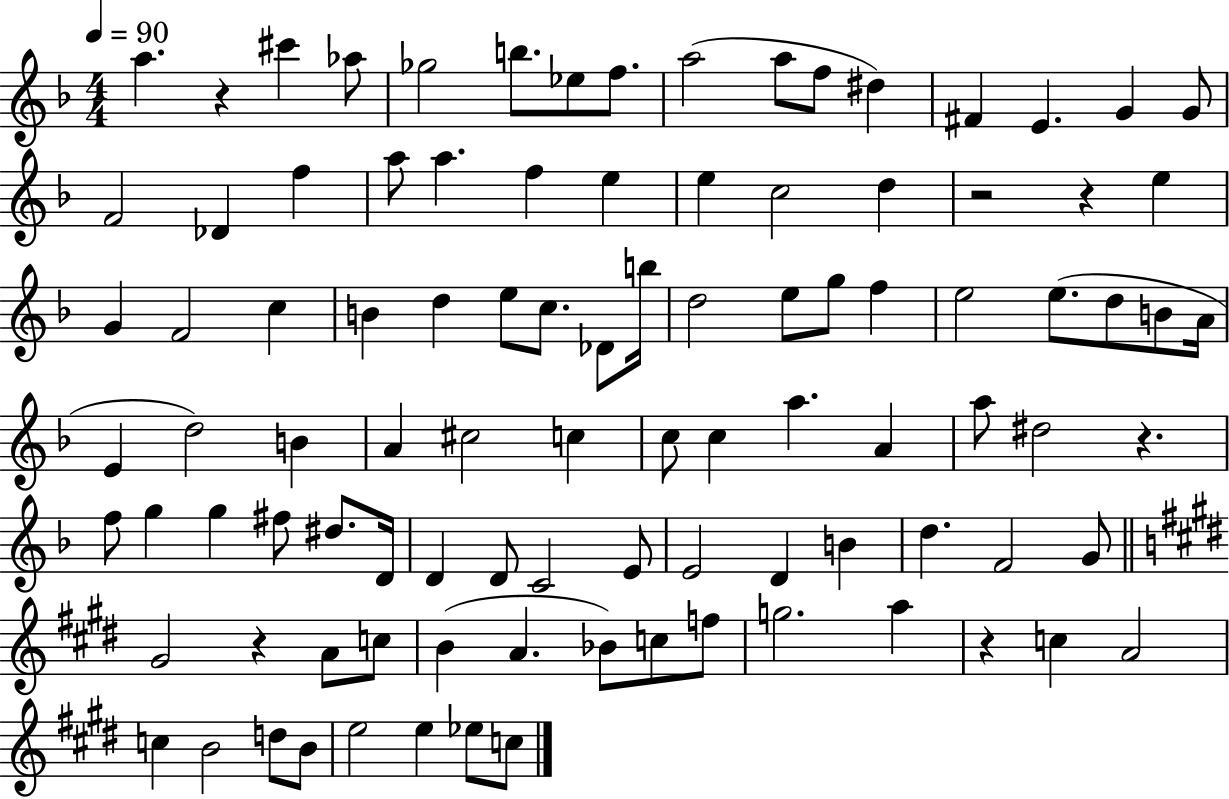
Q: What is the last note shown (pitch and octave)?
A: C5